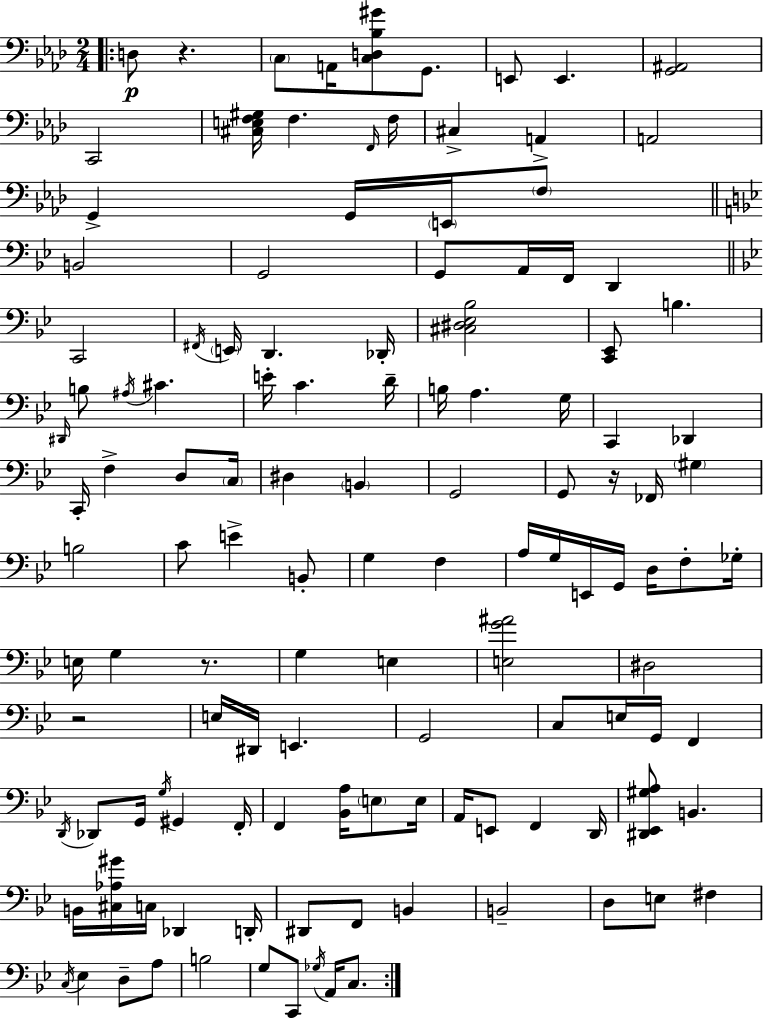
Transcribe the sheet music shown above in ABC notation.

X:1
T:
M:2/4
L:1/8
K:Ab clef=bass
|: !p!=D, z3 | C, =A,,/2 [C,=D,B,^G] =G,,3/2 | =E,, =E,,3 | [G,,^A,,]4 |
C,,4 | [^C,=E,F,^G,]/2 F,3 {F,,/2} F,/2 | !accent!^C,2 !accent!=A,,2 | =A,,4 |
!accent!G,,2 G,,/2 =E,,/2 F, ||
K:Gm clef=bass
=B,,4 | G,,4 | G,, A,,/2 F,,/2 D,,2 ||
K:Bb clef=bass
C,,4 | {/^F,,/2} =E,,/2 D,,3 ._D,,/2 | [^C,^D,E,B,]4 | [C,,E,,] =B,3 |
{^D,,/2} =B, {/^A,/2} ^C3 | .=E/2 C3 !tenuto!D/2 | =B,/2 A,3 G,/2 | C,,2 _D,,2 |
.C,,/2 !accent!F,2 D, C,/2 | ^D,2 =B,,2 | G,,4 | G,, z/2 _F,,/2 ^G,2 |
=B,4 | C !accent!=E2 .=B,, | G,2 F,2 | A,/2 G,/2 =E,,/2 G,,/2 D,/2 .F, ._G,/2 |
=E,/2 G,2 z3/2 | G,2 =E,2 | [=E,G^A]4 | ^D,4 |
z4 | =E,/2 ^D,,/2 =E,,3 | G,,4 | C, =E,/2 G,,/2 F,,2 |
{/D,,/2} _D,, G,,/2 {/G,/2} ^G,,2 .F,,/2 | F,,2 [B,,A,]/2 =E, =E,/2 | A,,/2 =E,, F,,2 D,,/2 | [^D,,E,,^G,A,] =B,,3 |
=B,,/2 [^C,_A,^G]/2 =C,/2 _D,,2 .=D,,/2 | ^D,, F,, =B,,2 | !tenuto!=B,,4 | D, =E, ^F,2 |
{/C,/2} E,2 !tenuto!D, A, | =B,4 | G, C,, {/_G,/2} A,,/2 C,3/2 :|